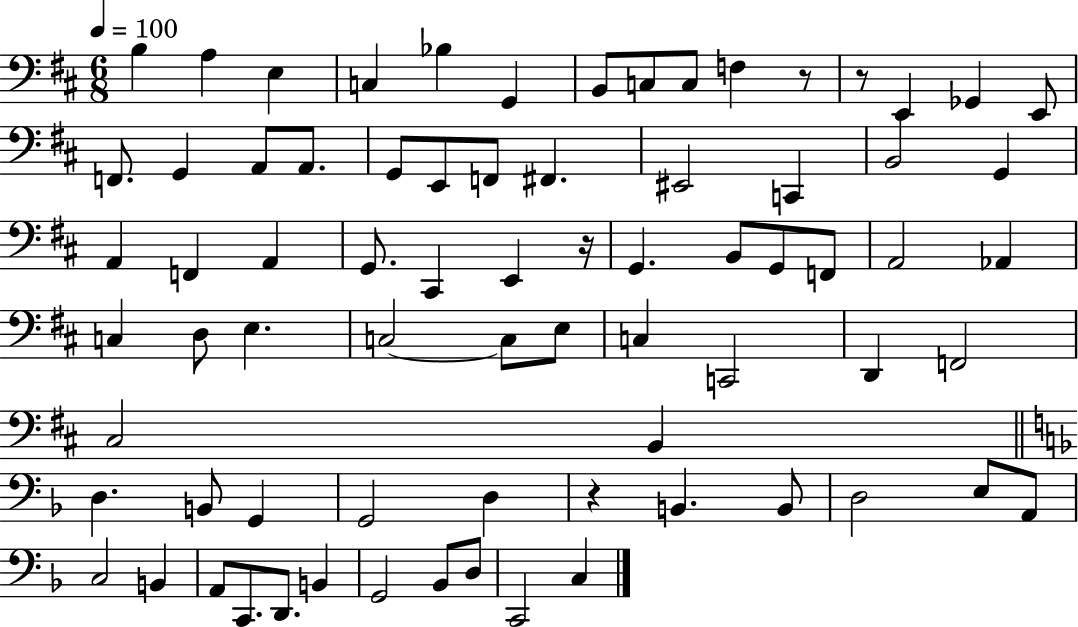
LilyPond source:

{
  \clef bass
  \numericTimeSignature
  \time 6/8
  \key d \major
  \tempo 4 = 100
  b4 a4 e4 | c4 bes4 g,4 | b,8 c8 c8 f4 r8 | r8 e,4 ges,4 e,8 | \break f,8. g,4 a,8 a,8. | g,8 e,8 f,8 fis,4. | eis,2 c,4 | b,2 g,4 | \break a,4 f,4 a,4 | g,8. cis,4 e,4 r16 | g,4. b,8 g,8 f,8 | a,2 aes,4 | \break c4 d8 e4. | c2~ c8 e8 | c4 c,2 | d,4 f,2 | \break cis2 b,4 | \bar "||" \break \key f \major d4. b,8 g,4 | g,2 d4 | r4 b,4. b,8 | d2 e8 a,8 | \break c2 b,4 | a,8 c,8. d,8. b,4 | g,2 bes,8 d8 | c,2 c4 | \break \bar "|."
}